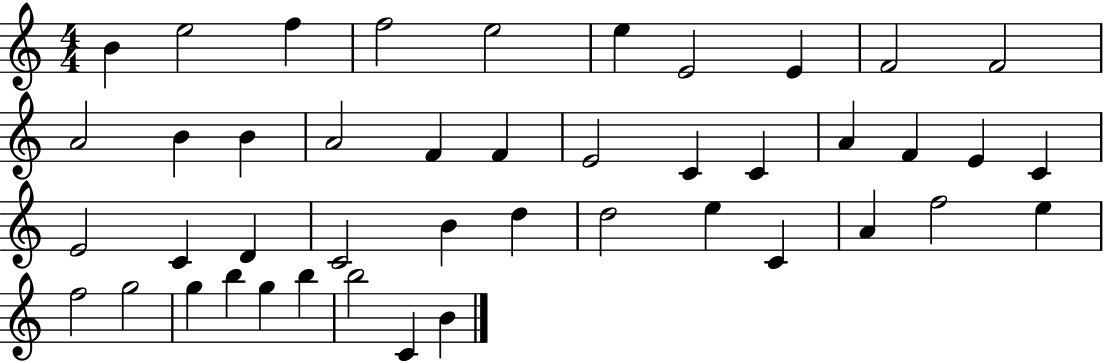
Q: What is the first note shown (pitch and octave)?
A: B4